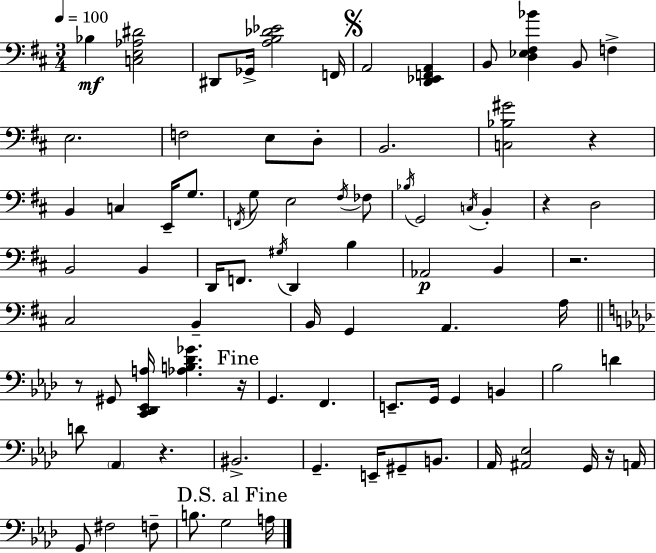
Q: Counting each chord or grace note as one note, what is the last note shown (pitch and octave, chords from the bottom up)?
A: A3